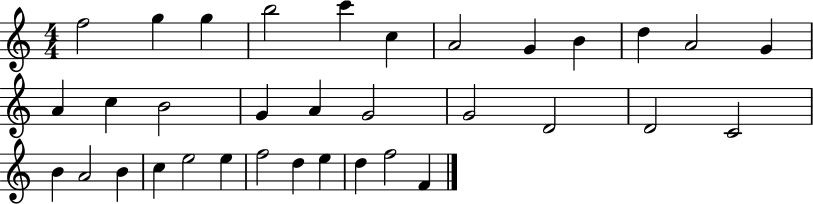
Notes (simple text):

F5/h G5/q G5/q B5/h C6/q C5/q A4/h G4/q B4/q D5/q A4/h G4/q A4/q C5/q B4/h G4/q A4/q G4/h G4/h D4/h D4/h C4/h B4/q A4/h B4/q C5/q E5/h E5/q F5/h D5/q E5/q D5/q F5/h F4/q